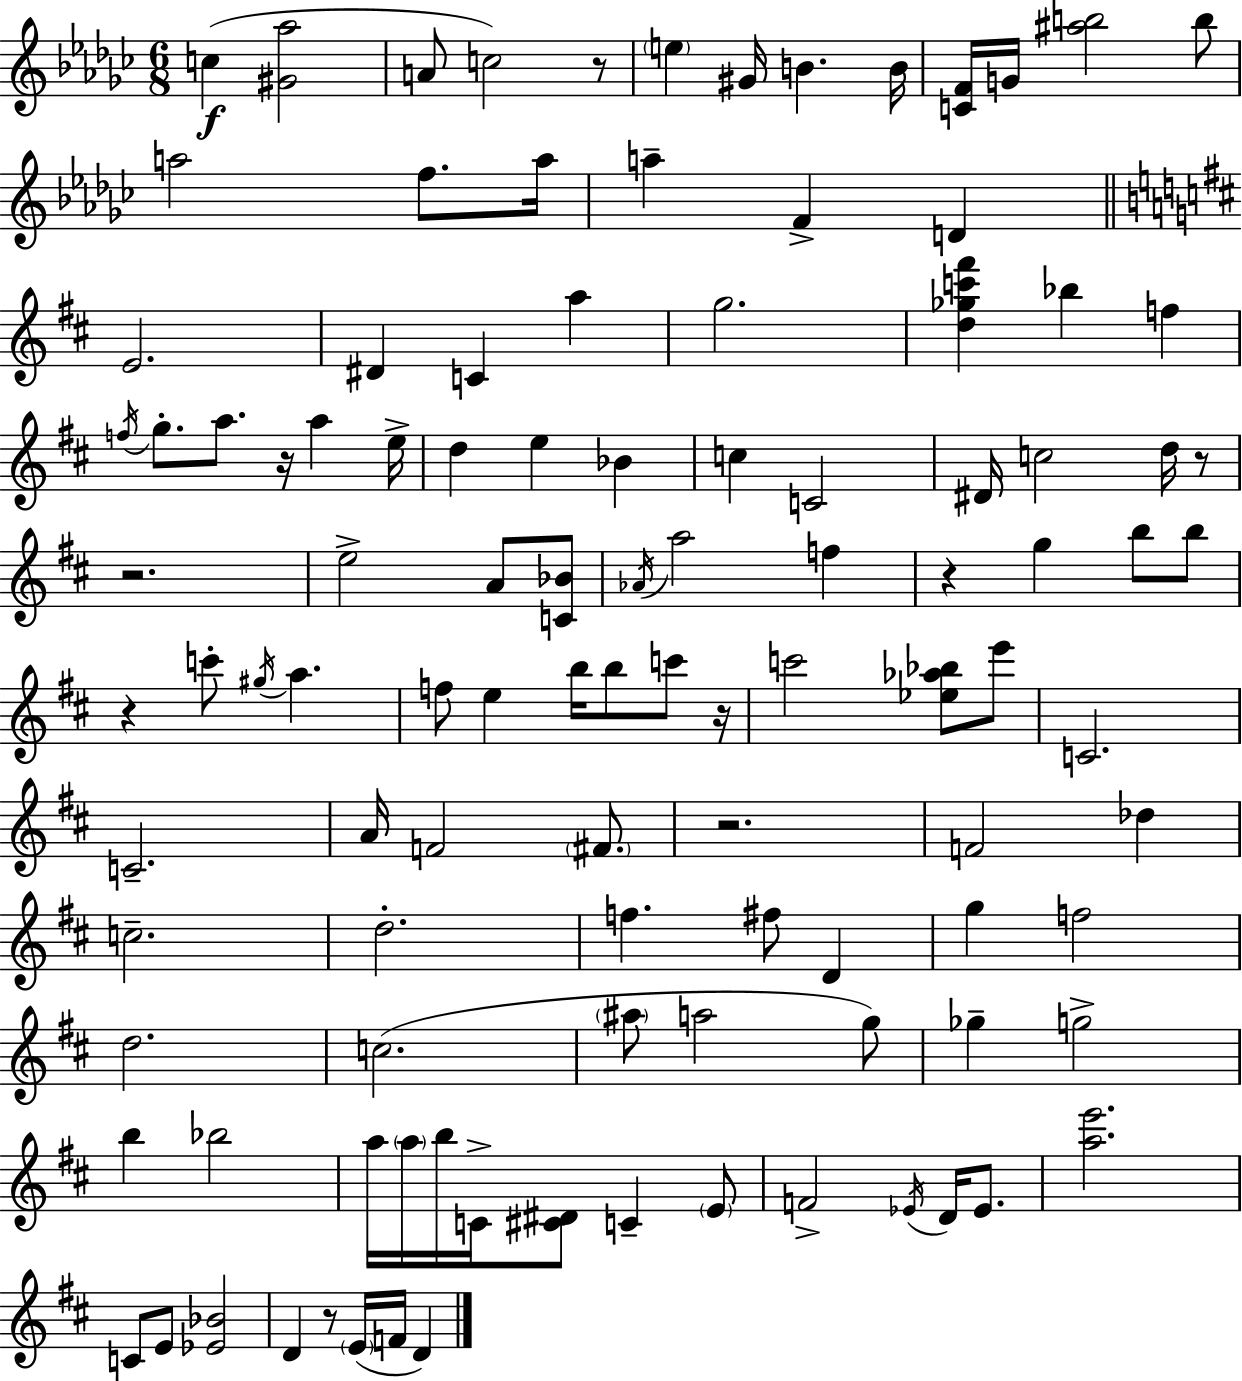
X:1
T:
M:6/8
L:1/8
K:Ebm
(!f!=c2 [^Ga]4 | =A =c4) z | =e2 ^G/2 =B3 =B/2 | [=CF]/2 =G/2 [^a=b]4 =b |
=a4 f3/2 =a/2 | !tenuto!=a2 !accent!F2 =D2 ||
K:Bm
E6 | ^D2 =C2 a2 | g6 | [d_g=c'f']2 _b2 =f2 |
{/=f/2} .g3/2 a3/2 z/2 a2 !accent!e/2 | d2 e2 _B2 | =c2 =C4 | ^D/2 =c4 =d/2 z |
z6 | !accent!e4 A [=C_B] | {/_A/2} =a4 =f2 | z2 g2 b b |
z2 .=c' {/^g/2} a3 | =f e2 b/2 b =c' z/2 | =c'4 [_e_a_b] =e' | =C6 |
!tenuto!=C6 | A/2 =F4 ^F3/2 | z6 | =F4 _d2 |
!tenuto!=c6 | .d6 | =f3 ^f D2 | g2 =f4 |
d6 | (=c6 | ^a =a4 g) | !tenuto!_g2 !accent!=g4 |
b2 _b4 | a/2 a/2 b/2 !accent!=C/2 [^C^D] !tenuto!=C2 E | !accent!=F4 {/_E/2} D/2 _E3/2 | [ae']6 |
=C E [_E_B]4 | D2 z (E/2 =F/2 D2) |]